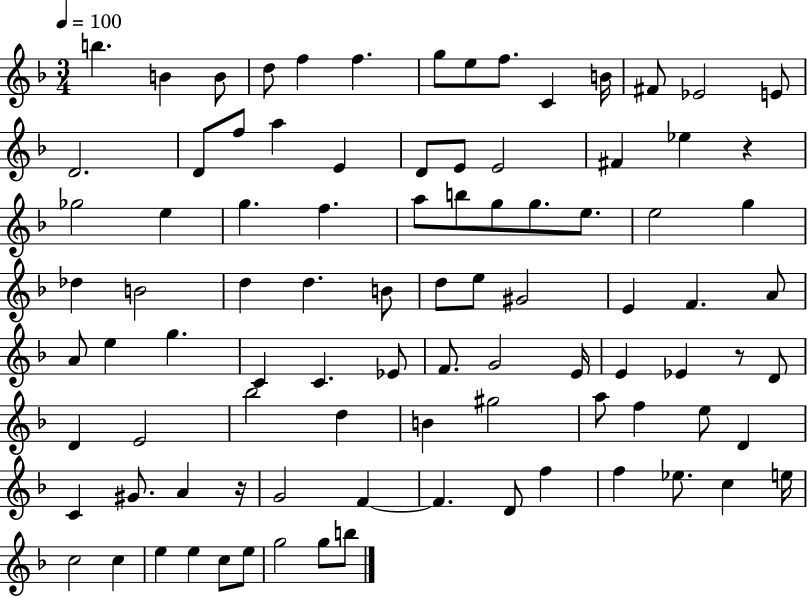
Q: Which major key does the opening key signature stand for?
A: F major